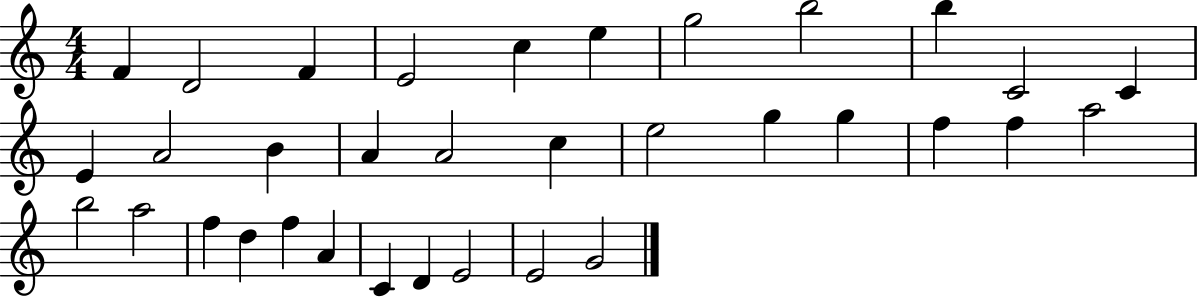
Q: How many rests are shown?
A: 0